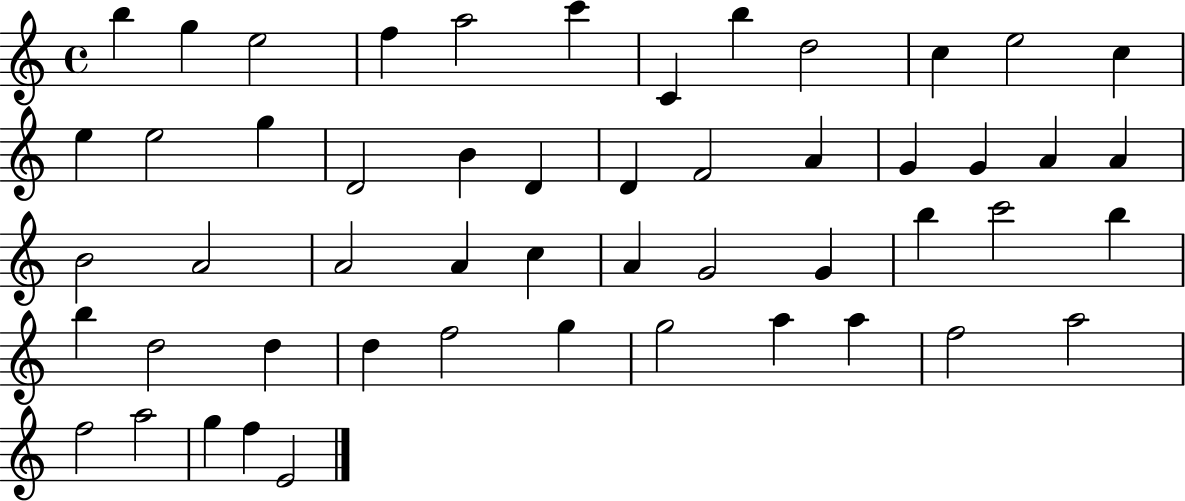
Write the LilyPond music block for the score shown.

{
  \clef treble
  \time 4/4
  \defaultTimeSignature
  \key c \major
  b''4 g''4 e''2 | f''4 a''2 c'''4 | c'4 b''4 d''2 | c''4 e''2 c''4 | \break e''4 e''2 g''4 | d'2 b'4 d'4 | d'4 f'2 a'4 | g'4 g'4 a'4 a'4 | \break b'2 a'2 | a'2 a'4 c''4 | a'4 g'2 g'4 | b''4 c'''2 b''4 | \break b''4 d''2 d''4 | d''4 f''2 g''4 | g''2 a''4 a''4 | f''2 a''2 | \break f''2 a''2 | g''4 f''4 e'2 | \bar "|."
}